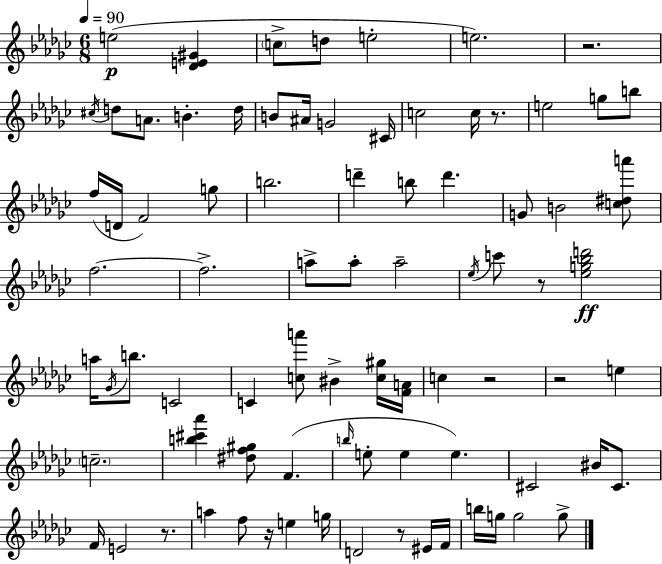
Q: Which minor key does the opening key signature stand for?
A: Eb minor